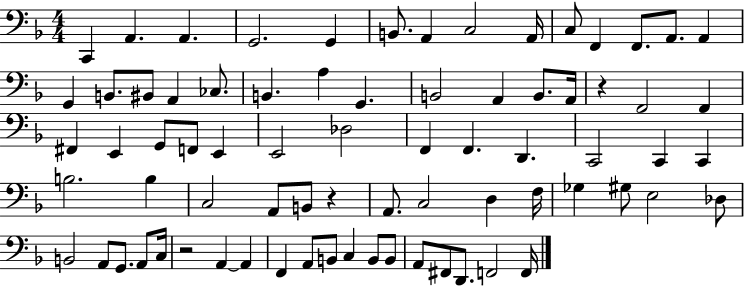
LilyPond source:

{
  \clef bass
  \numericTimeSignature
  \time 4/4
  \key f \major
  c,4 a,4. a,4. | g,2. g,4 | b,8. a,4 c2 a,16 | c8 f,4 f,8. a,8. a,4 | \break g,4 b,8. bis,8 a,4 ces8. | b,4. a4 g,4. | b,2 a,4 b,8. a,16 | r4 f,2 f,4 | \break fis,4 e,4 g,8 f,8 e,4 | e,2 des2 | f,4 f,4. d,4. | c,2 c,4 c,4 | \break b2. b4 | c2 a,8 b,8 r4 | a,8. c2 d4 f16 | ges4 gis8 e2 des8 | \break b,2 a,8 g,8. a,8 c16 | r2 a,4~ a,4 | f,4 a,8 b,8 c4 b,8 b,8 | a,8 fis,8 d,8. f,2 f,16 | \break \bar "|."
}